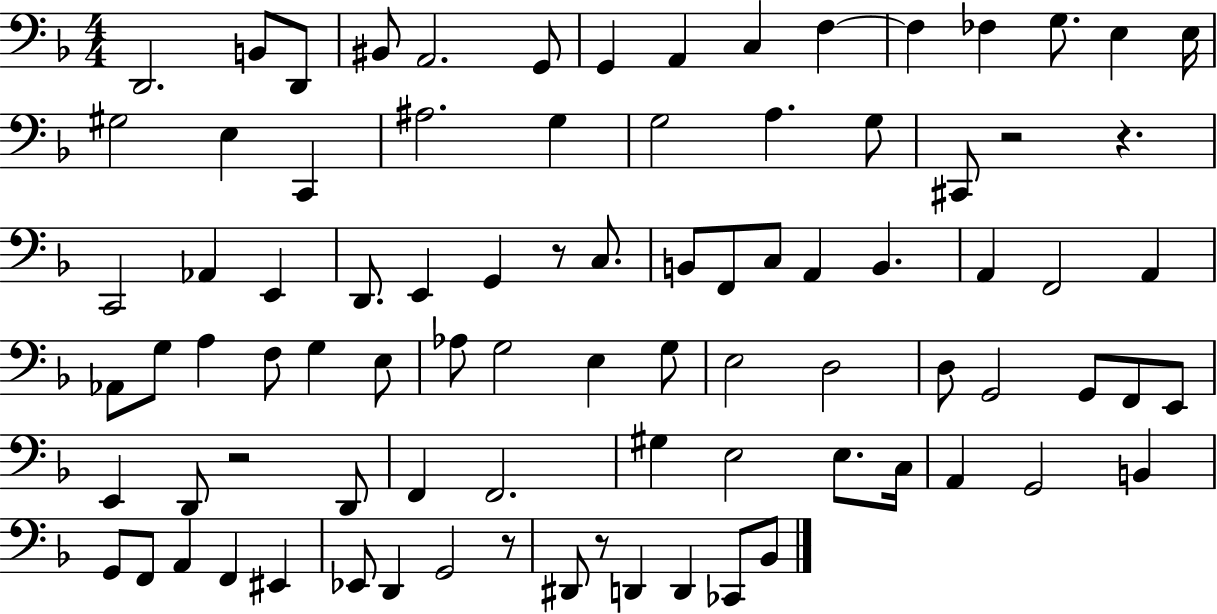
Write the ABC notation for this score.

X:1
T:
M:4/4
L:1/8
K:F clef=bass
D,,6 =B,, D,, | ^B,, A,,6 G,, | G,,2 A,,2 C,2 F,2- | F,2 _F,2 G,3/2 E,2 E,/2 |
^G,4 E,2 C,,2 | ^A,6 G,2 | G,4 A,3 G, | ^C,, z4 z3 |
C,,4 _A,,2 E,,2 | D,,3/2 E,,2 G,,2 z C,3/2 | =B,, F,, C, A,,2 =B,,3 | A,,2 F,,4 A,,2 |
_A,, G, =A,2 F, G,2 E, | _A, G,4 E,2 G, | E,4 D,4 | D, G,,4 G,, F,, E,, |
E,,2 D,, z4 D,, | F,,2 F,,6 | ^G,2 E,4 E,3/2 C,/2 | A,,2 G,,4 =B,,2 |
G,, F,, A,,2 F,,2 ^E,,2 | _E,, D,,2 G,,4 z | ^D,, z =D,,2 =D,,2 _C,, B,, |]